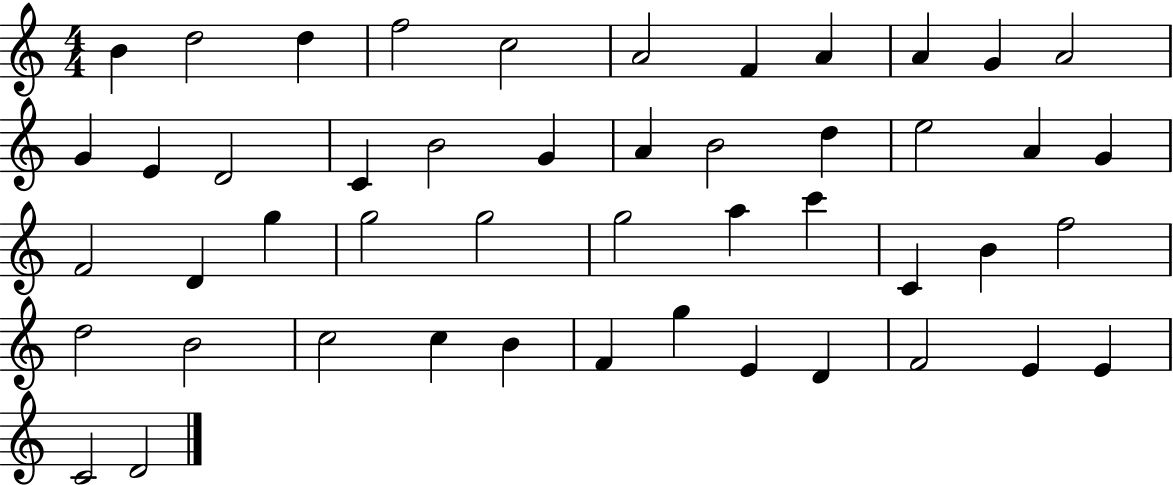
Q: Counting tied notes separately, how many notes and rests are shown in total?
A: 48